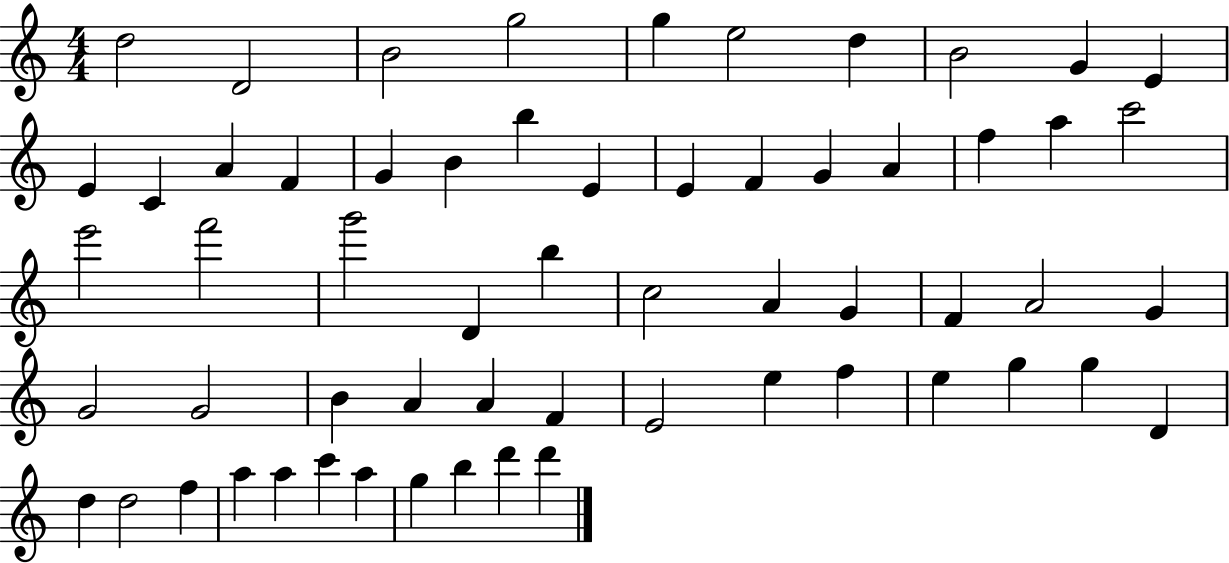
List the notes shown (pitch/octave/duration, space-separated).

D5/h D4/h B4/h G5/h G5/q E5/h D5/q B4/h G4/q E4/q E4/q C4/q A4/q F4/q G4/q B4/q B5/q E4/q E4/q F4/q G4/q A4/q F5/q A5/q C6/h E6/h F6/h G6/h D4/q B5/q C5/h A4/q G4/q F4/q A4/h G4/q G4/h G4/h B4/q A4/q A4/q F4/q E4/h E5/q F5/q E5/q G5/q G5/q D4/q D5/q D5/h F5/q A5/q A5/q C6/q A5/q G5/q B5/q D6/q D6/q